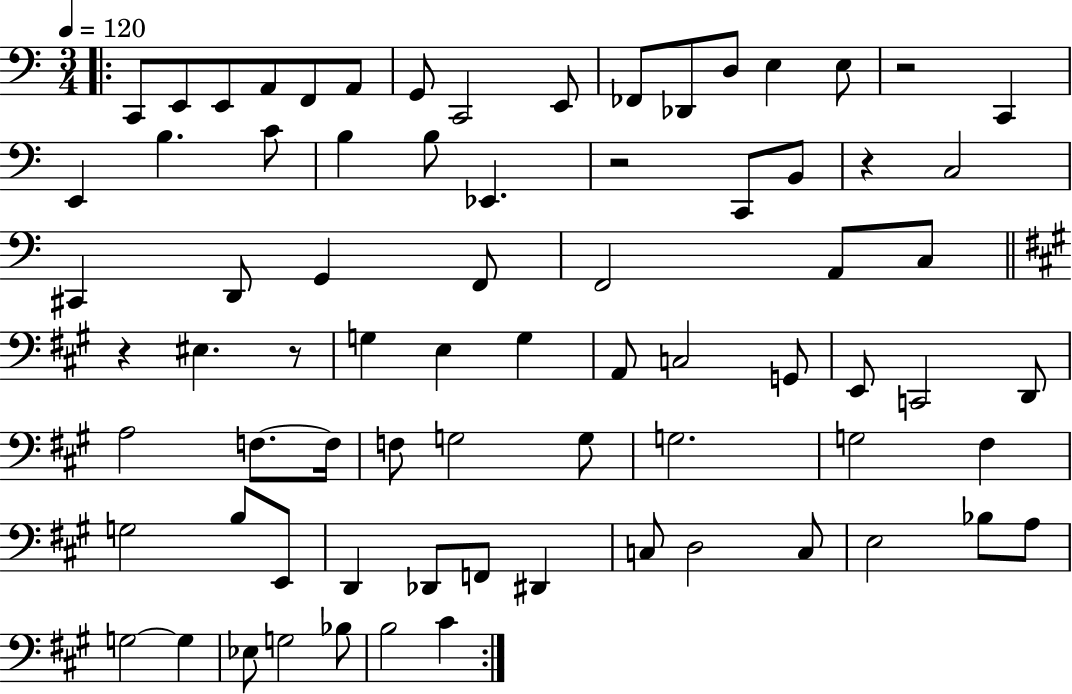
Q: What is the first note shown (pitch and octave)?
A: C2